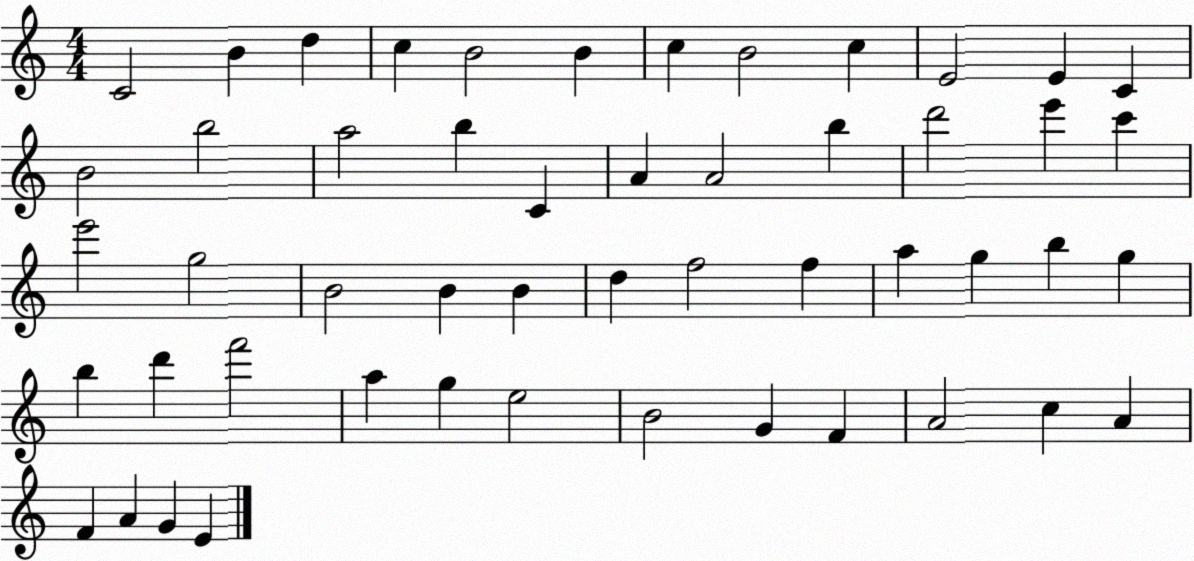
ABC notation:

X:1
T:
M:4/4
L:1/8
K:C
C4 B2 d2 | c2 B4 B2 | c2 B4 c2 | E4 E2 C2 |
B4 b4 | a4 b2 C2 | A2 A4 b2 | d'4 e'2 c'2 |
e'4 g4 | B4 B2 B2 | d2 f4 f2 | a2 g2 b2 g2 |
b2 d'2 f'4 | a2 g2 e4 | B4 G2 F2 | A4 c2 A2 |
F2 A2 G2 E2 |]